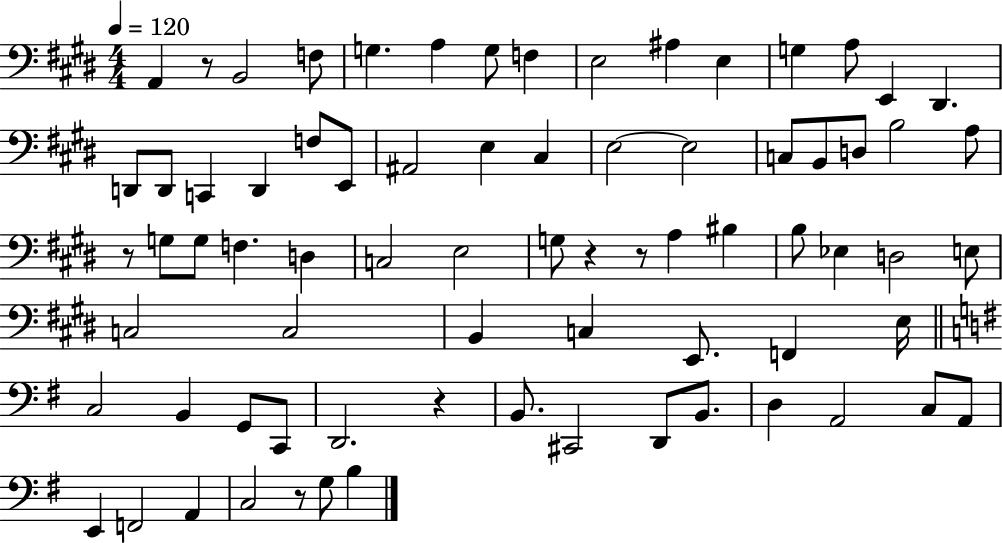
{
  \clef bass
  \numericTimeSignature
  \time 4/4
  \key e \major
  \tempo 4 = 120
  a,4 r8 b,2 f8 | g4. a4 g8 f4 | e2 ais4 e4 | g4 a8 e,4 dis,4. | \break d,8 d,8 c,4 d,4 f8 e,8 | ais,2 e4 cis4 | e2~ e2 | c8 b,8 d8 b2 a8 | \break r8 g8 g8 f4. d4 | c2 e2 | g8 r4 r8 a4 bis4 | b8 ees4 d2 e8 | \break c2 c2 | b,4 c4 e,8. f,4 e16 | \bar "||" \break \key g \major c2 b,4 g,8 c,8 | d,2. r4 | b,8. cis,2 d,8 b,8. | d4 a,2 c8 a,8 | \break e,4 f,2 a,4 | c2 r8 g8 b4 | \bar "|."
}